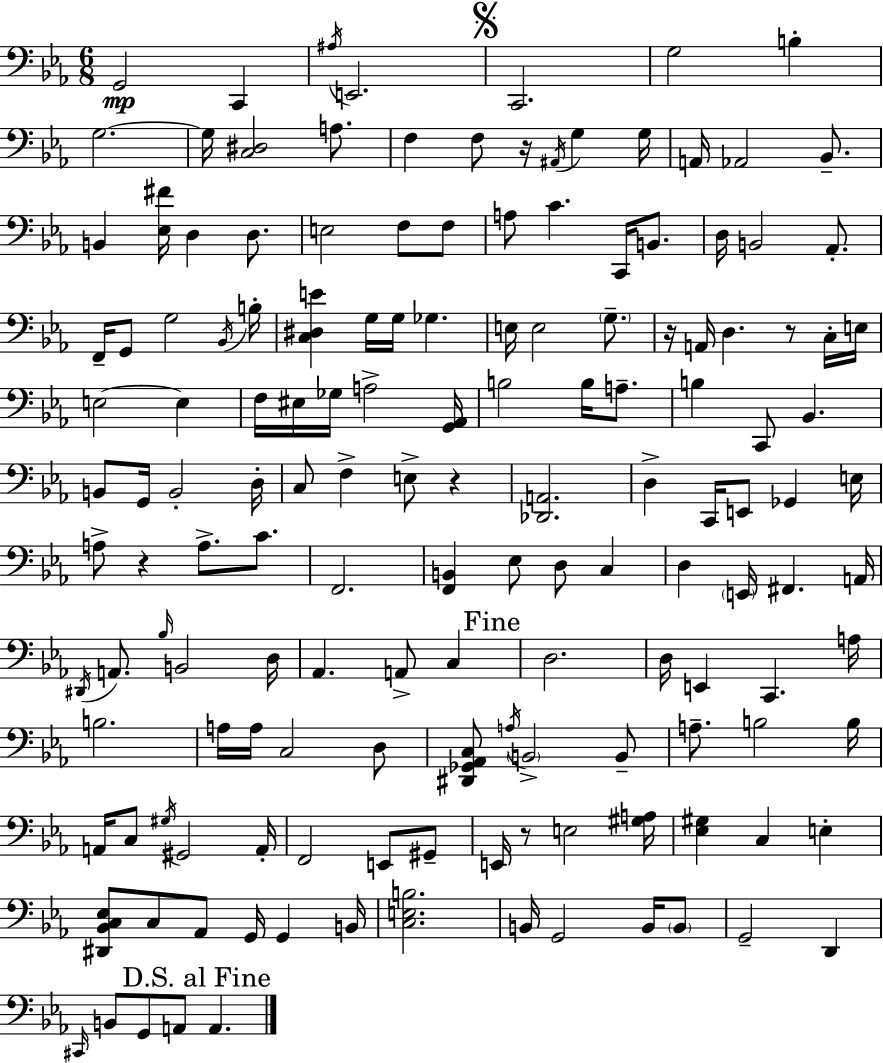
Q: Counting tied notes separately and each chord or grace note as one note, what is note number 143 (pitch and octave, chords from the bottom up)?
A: A2